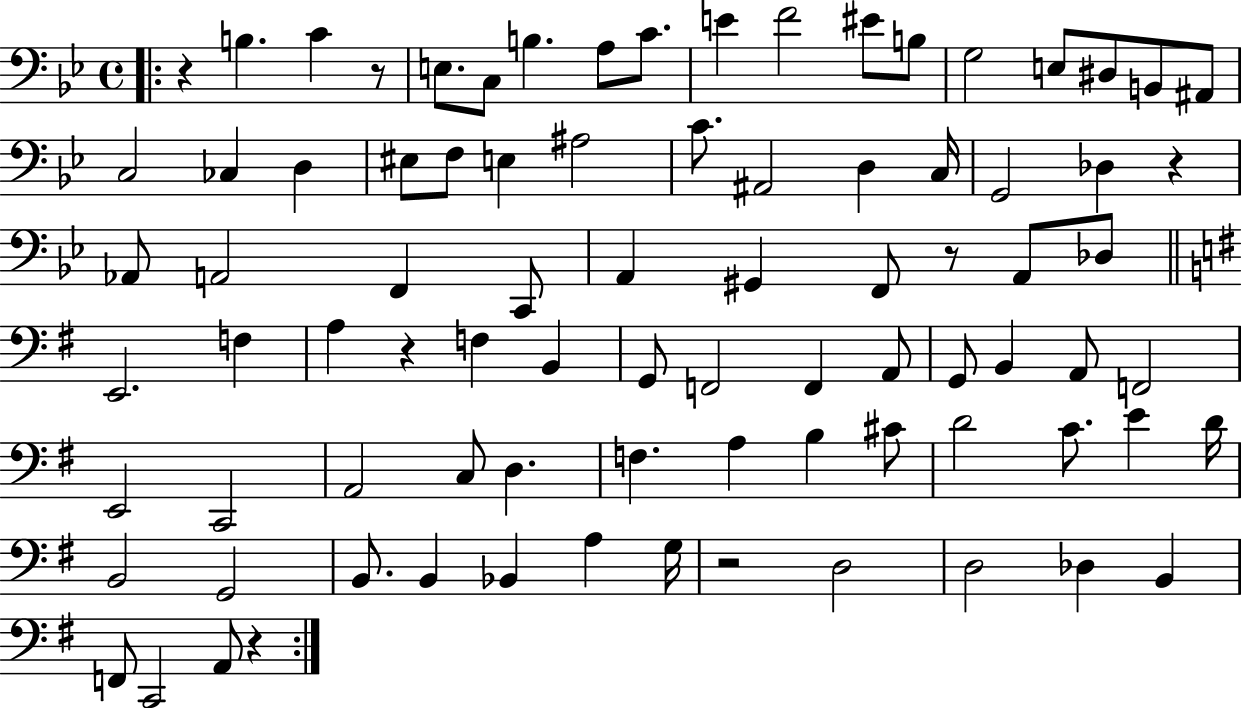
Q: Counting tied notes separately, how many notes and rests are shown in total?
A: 85